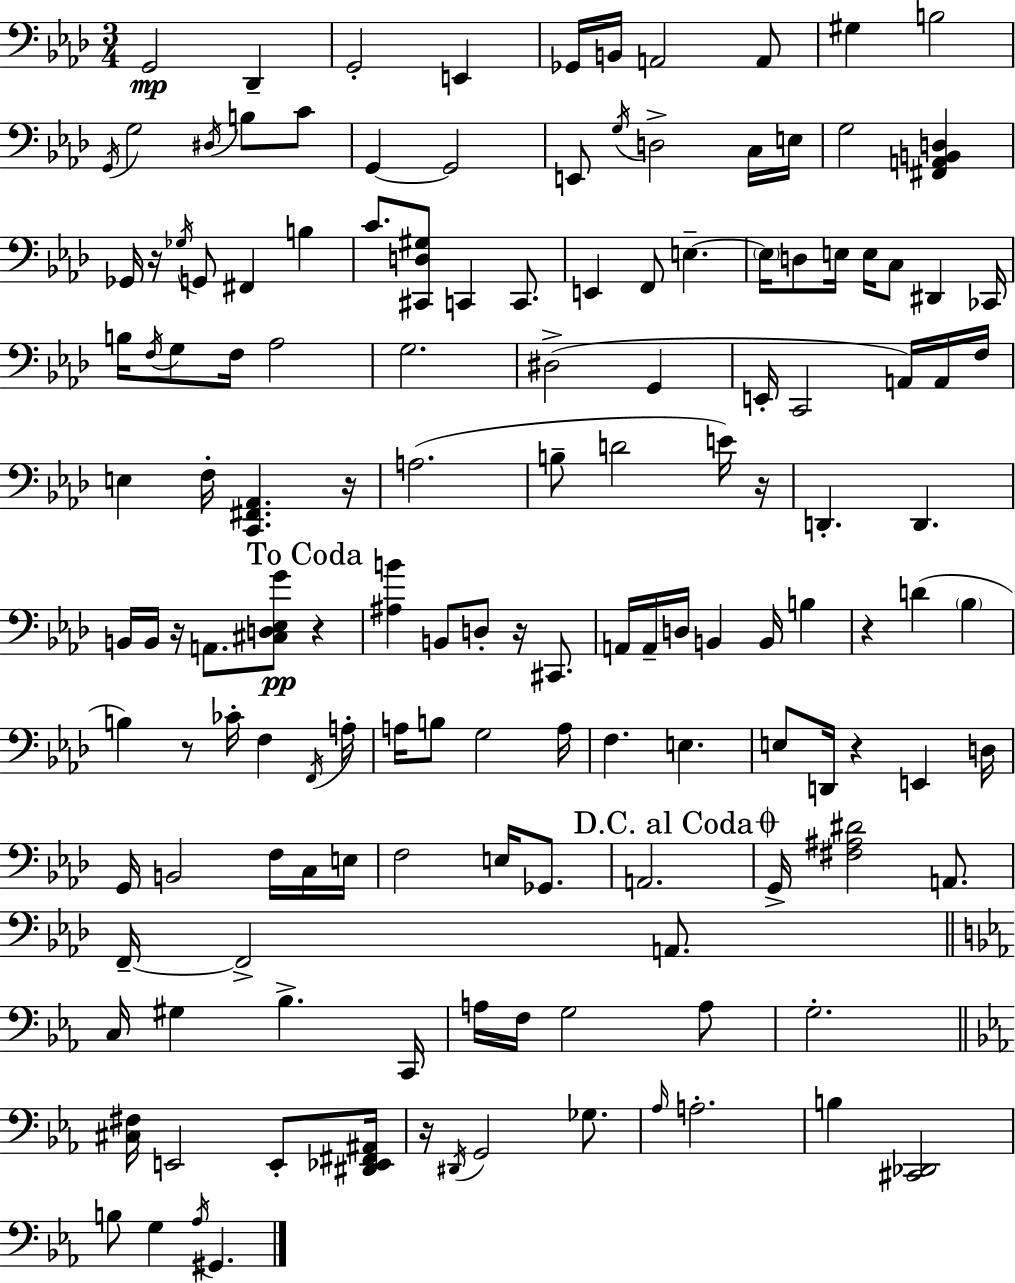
X:1
T:
M:3/4
L:1/8
K:Ab clef=bass
!mp!G,,4 !tenuto!D,,2 | .G,,4 =E,,2 | _G,,/2 =B,,/2 =A,,4 =A,, | ^G,2 =B,4 |
{/G,,/2} G,4 {/^D,/2} =B, C | G,,2- G,,4 | =E,, {/G,/2} !accent!=D,4 C,/2 =E,/2 | G,4 [^F,,=A,,=B,,=D,]2 |
_G,,/2 z/2 {/_G,/2} =G,, ^F,,2 =B,2 | C3/2 [^C,,=D,^G,] =C,,2 =C,,3/2 | =E,,2 F,, !tenuto!=E,3- | =E,/2 =D, =E,/2 =E,/2 C, ^D,,2 _C,,/2 |
=B,/2 {/F,/2} G, F,/2 A,4 | G,6 | (!accent!^D,4 G,,2 | .=E,,/2 C,,4 =A,,/2) =A,,/2 F,/2 |
=E,2 .F,/2 [C,,^F,,A,,]3 z/2 | (=A,6 | !tenuto!=B, =D4 =E/2) z/2 | .=D,,3 =D,,3 |
=B,,/2 =B,,/2 z/2 =A,,3/2 !pp![^C,=D,E,G] z2 "^To Coda"| [^A,=B]2 =B,, .=D, z/2 ^C,,3/2 | =A,,/2 !tenuto!=A,,/2 =D,/2 =B,,2 =B,,/2 =B,2 | z2 (=D2 B,2 |
=B,2) z ._C/2 F,2 {/F,,/2} .=A,/2 | =A,/2 =B, G,4 =A,/2 | F,3 =E,3 | =E, =D,,/2 z2 =E,,2 =D,/2 |
G,,/2 =B,,4 F,/2 C,/2 =E,/2 | F,4 =E,/2 _G,,3/2 | =A,,6 "^D.C. al Coda"| !coda!!accent!G,,/2 [^F,^A,^D]4 =A,,3/2 |
!tenuto!F,,/2- !accent!F,,4 =A,,3/2 ||
K:Eb clef=bass
C,/2 ^G,2 !accent!B,3 C,,/2 | =A,/2 F,/2 G,4 =A, | .G,6 ||
K:Eb clef=bass
[^C,^F,]/2 =E,,4 .=E,, [^D,,_E,,^F,,^A,,]/2 | z/2 {/^D,,/2} G,,4 _G,3/2 | {A,/2} .=A,6 | =B,2 [^C,,_D,,]4 |
=B, G,2 {/A,/2} ^G,,3 |]